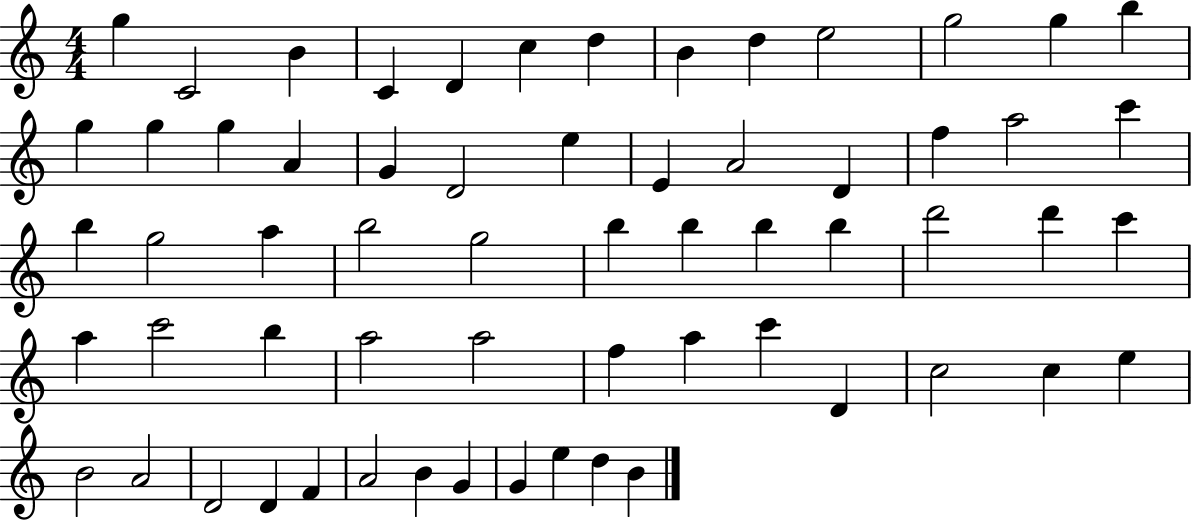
X:1
T:
M:4/4
L:1/8
K:C
g2 C4 B2 | C2 D2 c2 d2 | B2 d2 e4 | g4 g2 b2 |
g2 g2 g2 A2 | G2 D4 e2 | E2 A4 D2 | f2 a4 c'2 |
b2 g4 a2 | b4 g4 | b2 b2 b2 b2 | d'4 d'2 c'2 |
a2 c'4 b2 | a4 a4 | f2 a2 c'2 D2 | c4 c2 e2 |
B4 A4 | D4 D2 F2 | A4 B2 G2 | G2 e2 d2 B2 |]